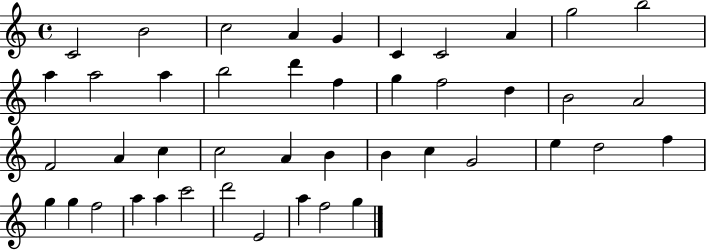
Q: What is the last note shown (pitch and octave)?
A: G5